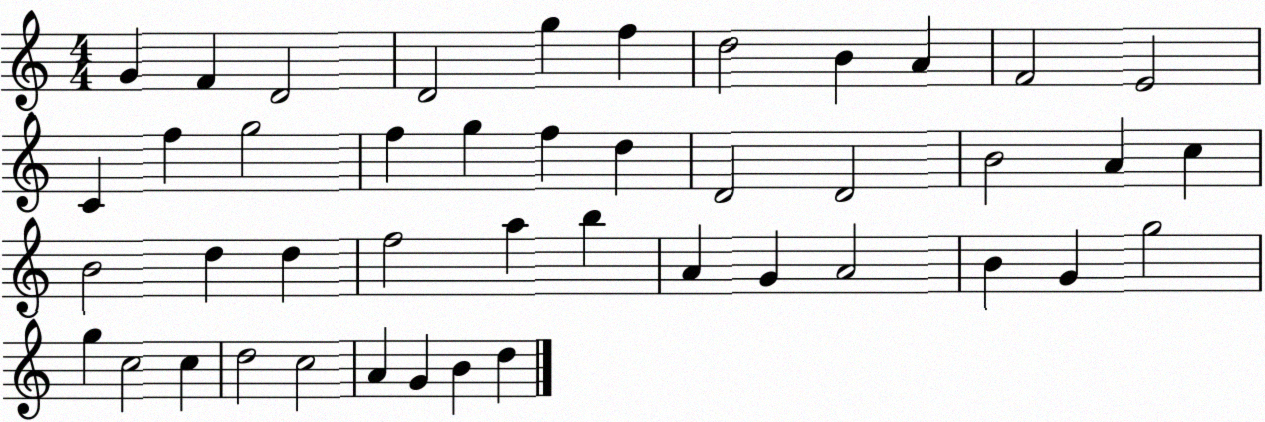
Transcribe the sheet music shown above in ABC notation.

X:1
T:
M:4/4
L:1/8
K:C
G2 F2 D4 | D4 g2 f2 | d4 B2 A2 | F4 E4 |
C2 f2 g4 | f2 g2 f2 d2 | D4 D4 | B4 A2 c2 |
B4 d2 d2 | f4 a2 b2 | A2 G2 A4 | B2 G2 g4 |
g2 c4 c2 | d4 c4 | A2 G2 B2 d2 |]